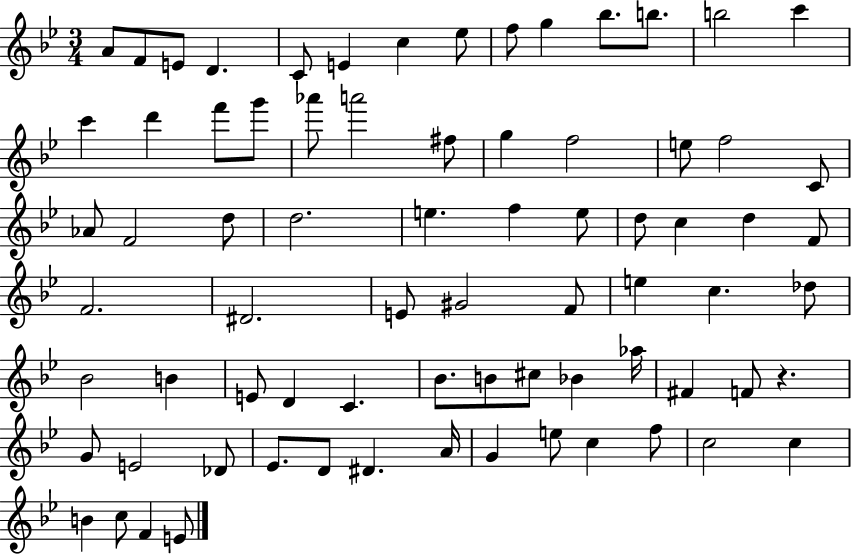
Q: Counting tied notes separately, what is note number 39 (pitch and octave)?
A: D#4